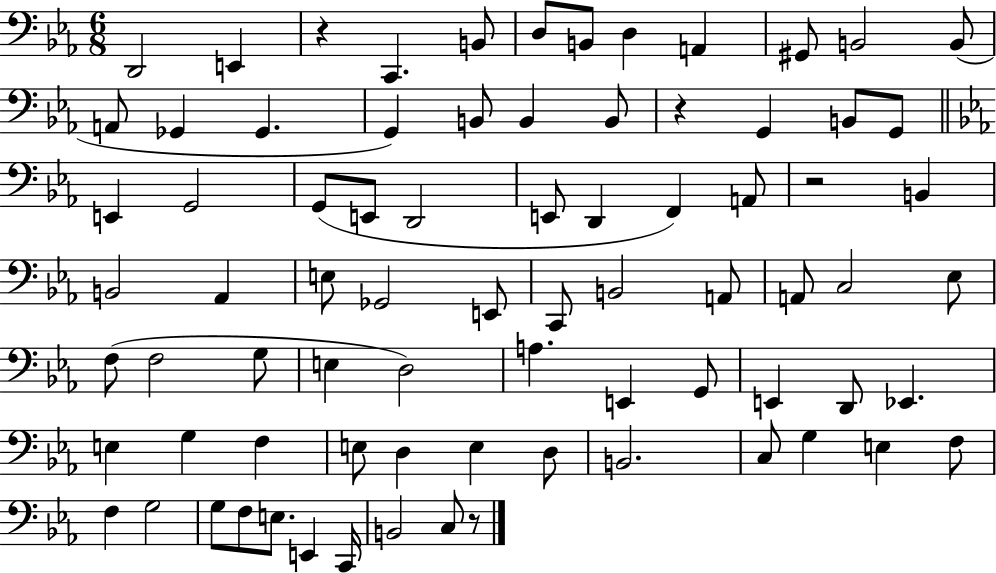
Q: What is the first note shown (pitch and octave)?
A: D2